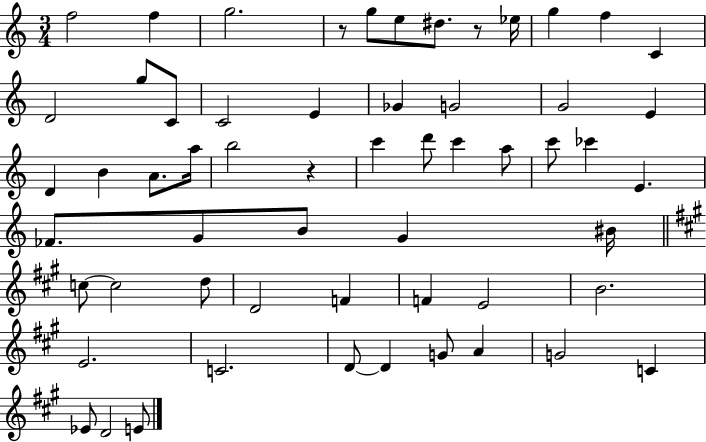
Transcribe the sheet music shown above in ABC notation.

X:1
T:
M:3/4
L:1/8
K:C
f4 f2 | g6 | z g e ^d3/2 z _e/2 | g2 f2 C2 |
D4 g C | C4 E2 | _G2 =G4 | G4 E2 |
D2 B2 A3/2 a/2 | b4 z2 | c'2 d' c'2 a | c' _c'2 E3 |
_F3/2 G B G2 ^B/2 ||
K:A
=c- =c4 d | D4 =F2 | =F2 E4 | B6 |
E6 | =C6 | D- D2 =G A2 | =G4 =C2 |
_E D4 =E |]